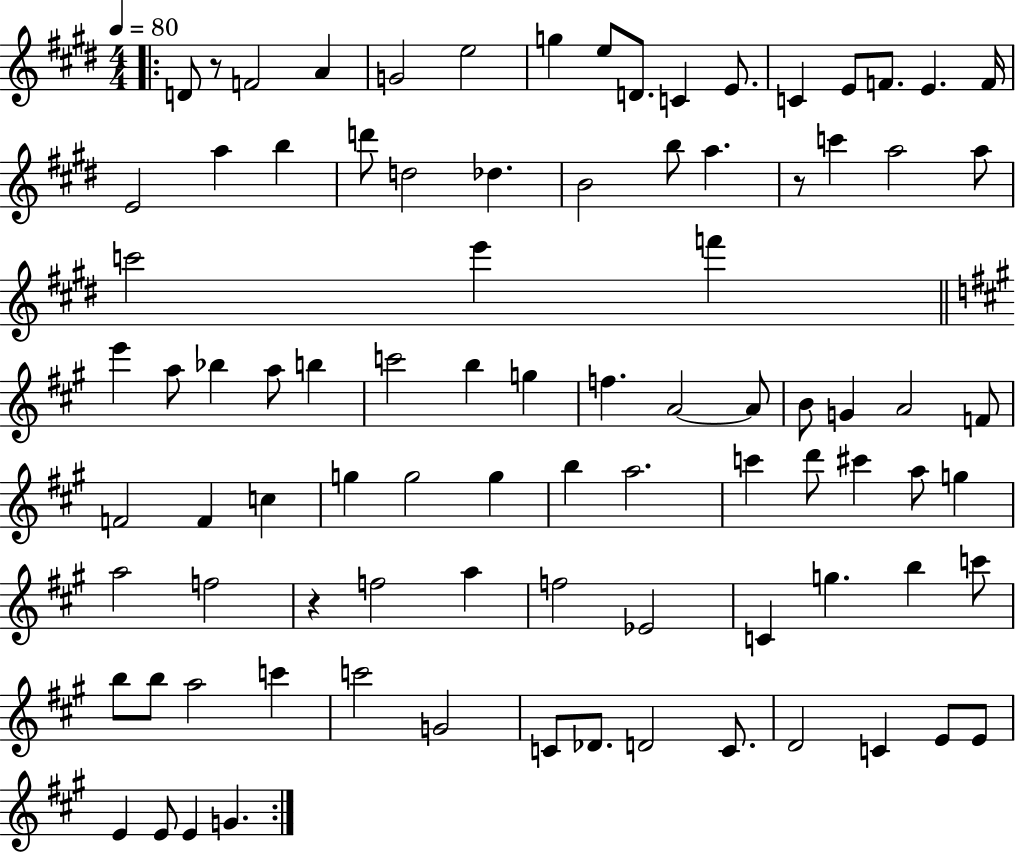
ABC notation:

X:1
T:
M:4/4
L:1/8
Q:1/4=80
K:E
|: =D z =F4 A2 | =G4 e4 | =g2 e =D3/2 =C2 E3/2 | =C2 E =F3/2 E3 =F/2 |
E4 a2 b2 | =d' =d4 _d3 | B4 b a3 | z =c'2 a4 a |
=c'4 e'2 =f'2 ||
K:A
e'2 a _b2 a =b2 | =c'4 b2 =g2 | =f3 A4- A | B =G2 A4 =F |
=F4 =F2 =c2 | =g2 =g4 =g2 | b2 a6 | =c'2 d' ^c'2 a =g2 |
a4 =f4 | z2 =f4 a2 | =f4 _E4 | =C2 =g3 b2 =c' |
b b a4 =c'2 | =c'4 =G4 | =C _D3/2 =D4 =C3/2 | D4 =C2 E E |
E2 E E2 =G3 :|